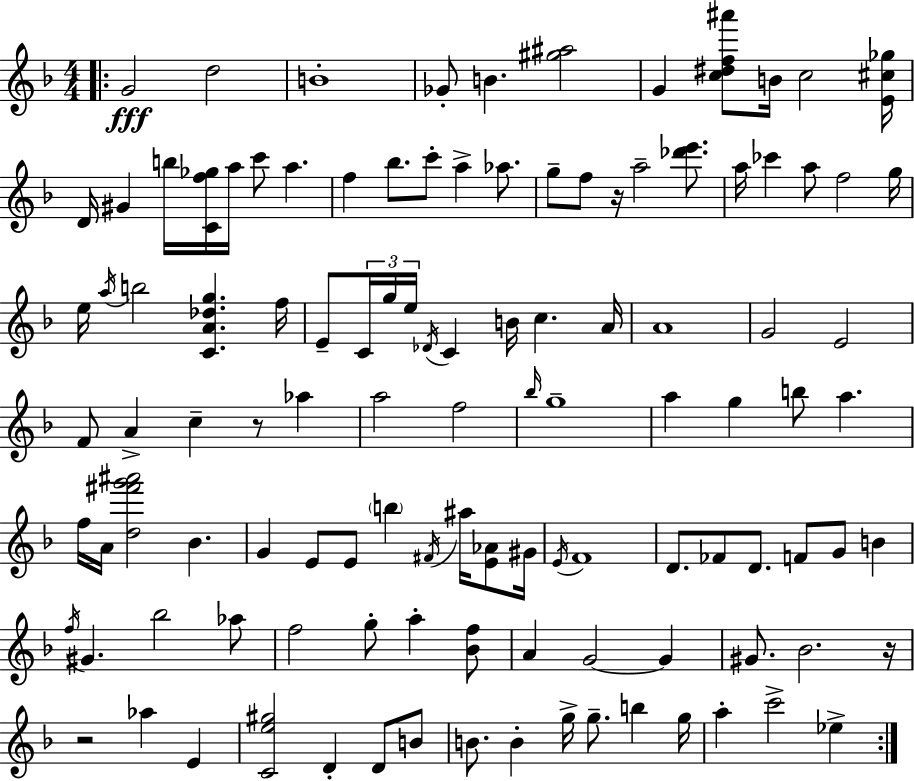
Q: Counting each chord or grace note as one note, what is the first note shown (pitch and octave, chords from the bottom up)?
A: G4